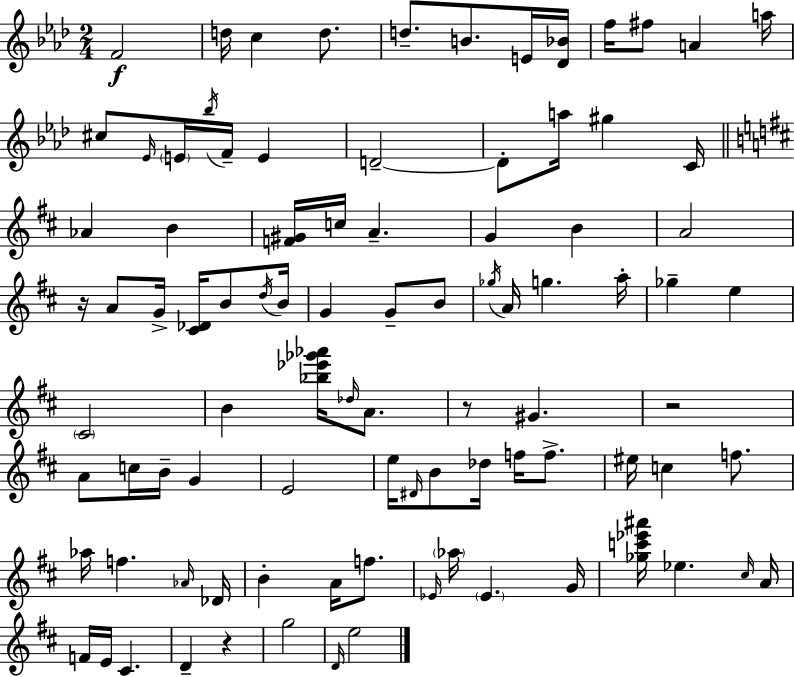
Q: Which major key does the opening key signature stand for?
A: Ab major